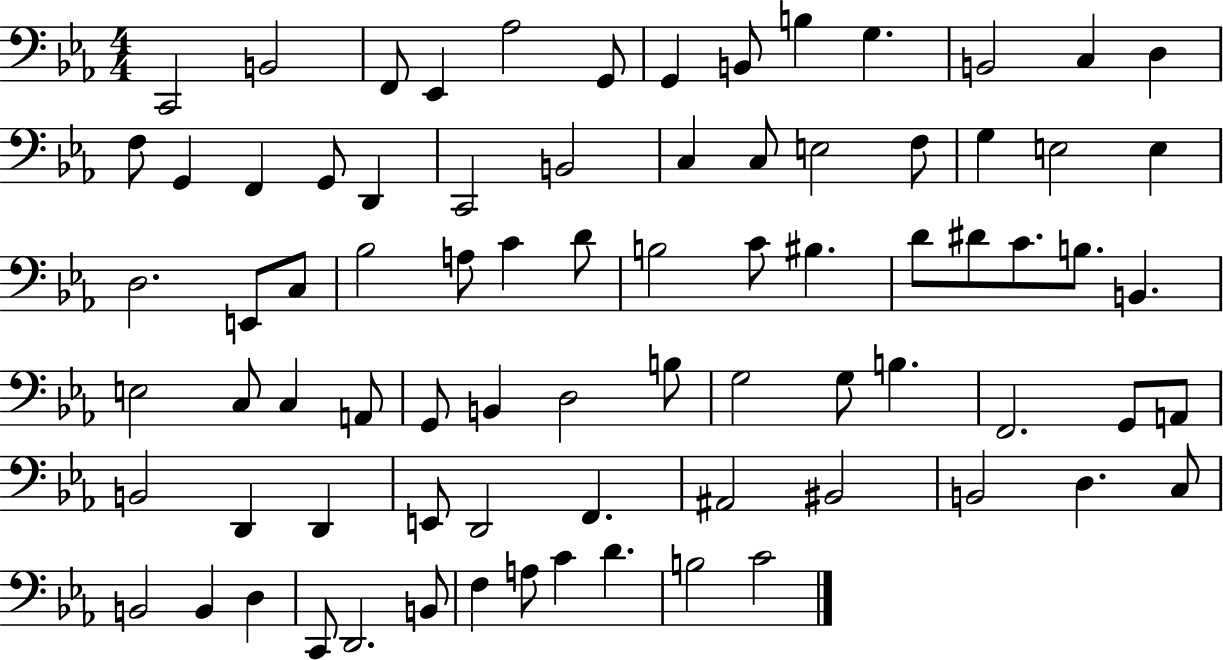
{
  \clef bass
  \numericTimeSignature
  \time 4/4
  \key ees \major
  c,2 b,2 | f,8 ees,4 aes2 g,8 | g,4 b,8 b4 g4. | b,2 c4 d4 | \break f8 g,4 f,4 g,8 d,4 | c,2 b,2 | c4 c8 e2 f8 | g4 e2 e4 | \break d2. e,8 c8 | bes2 a8 c'4 d'8 | b2 c'8 bis4. | d'8 dis'8 c'8. b8. b,4. | \break e2 c8 c4 a,8 | g,8 b,4 d2 b8 | g2 g8 b4. | f,2. g,8 a,8 | \break b,2 d,4 d,4 | e,8 d,2 f,4. | ais,2 bis,2 | b,2 d4. c8 | \break b,2 b,4 d4 | c,8 d,2. b,8 | f4 a8 c'4 d'4. | b2 c'2 | \break \bar "|."
}